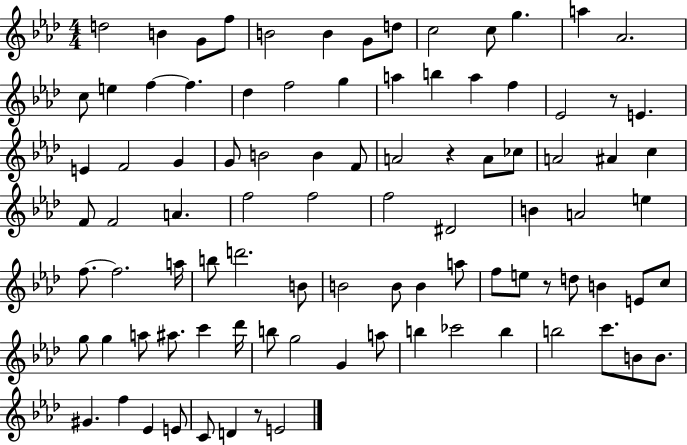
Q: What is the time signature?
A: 4/4